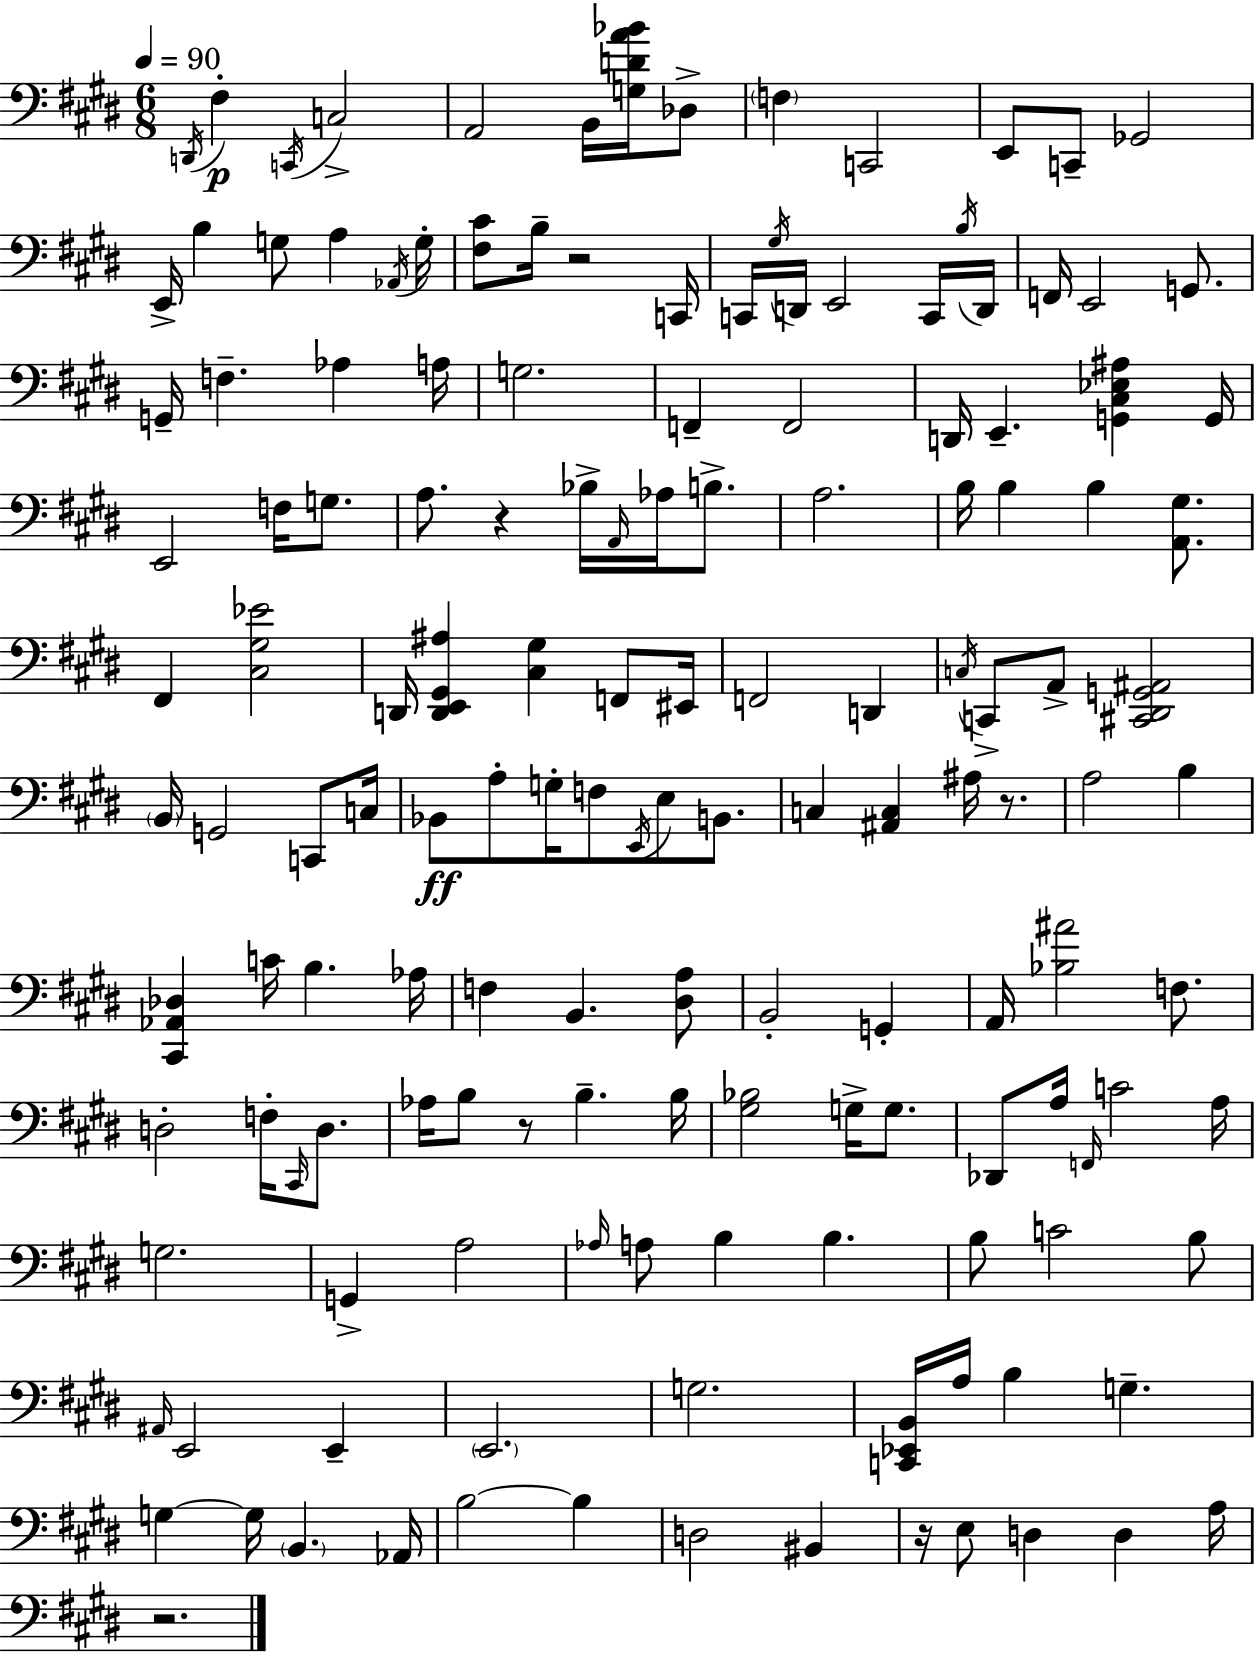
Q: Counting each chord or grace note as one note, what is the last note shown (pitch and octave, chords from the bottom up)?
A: A3